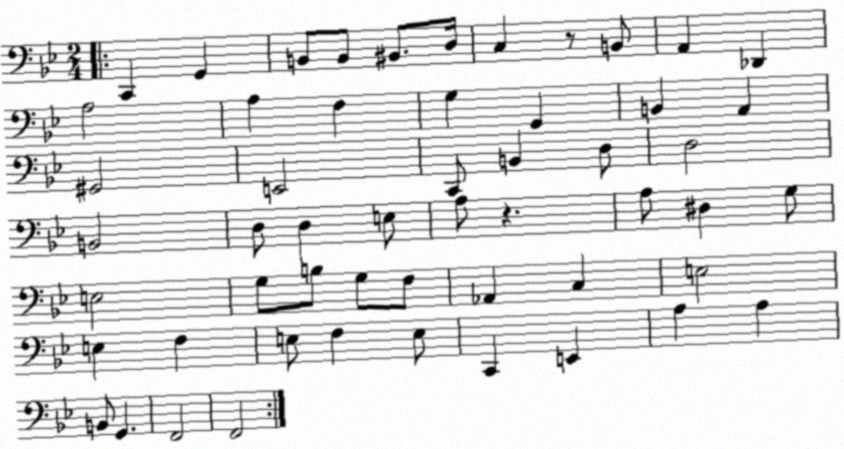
X:1
T:
M:2/4
L:1/8
K:Bb clef=bass
|: C,,2 G,,2 | =B,, =B,, ^B,,3/2 D,/2 | C,2 z =B,, | A,,2 _D,,2 |
A,4 | A,2 F,2 | G,2 G,,2 | =B,,2 A,,2 |
^G,,4 | =E,,4 | C,, =B,,2 D, | D,4 |
=B,,4 | D, D,2 =E, | A, z3 | A, ^D,2 G, |
=E,4 | G, =B, G, F, | _A,,2 C,2 | =E,4 |
=E,2 F,2 | =E, F,2 =E, | C,,2 =E,,2 | A,2 A,2 |
=B,, G,,3 | F,,4 | F,,4 :|